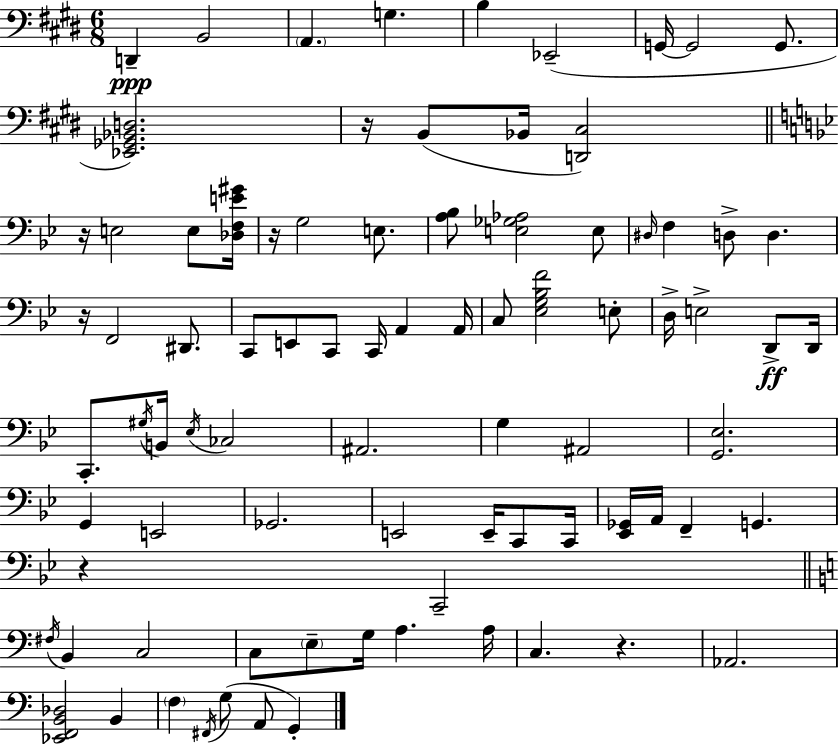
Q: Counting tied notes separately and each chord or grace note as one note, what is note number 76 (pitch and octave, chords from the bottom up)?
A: G3